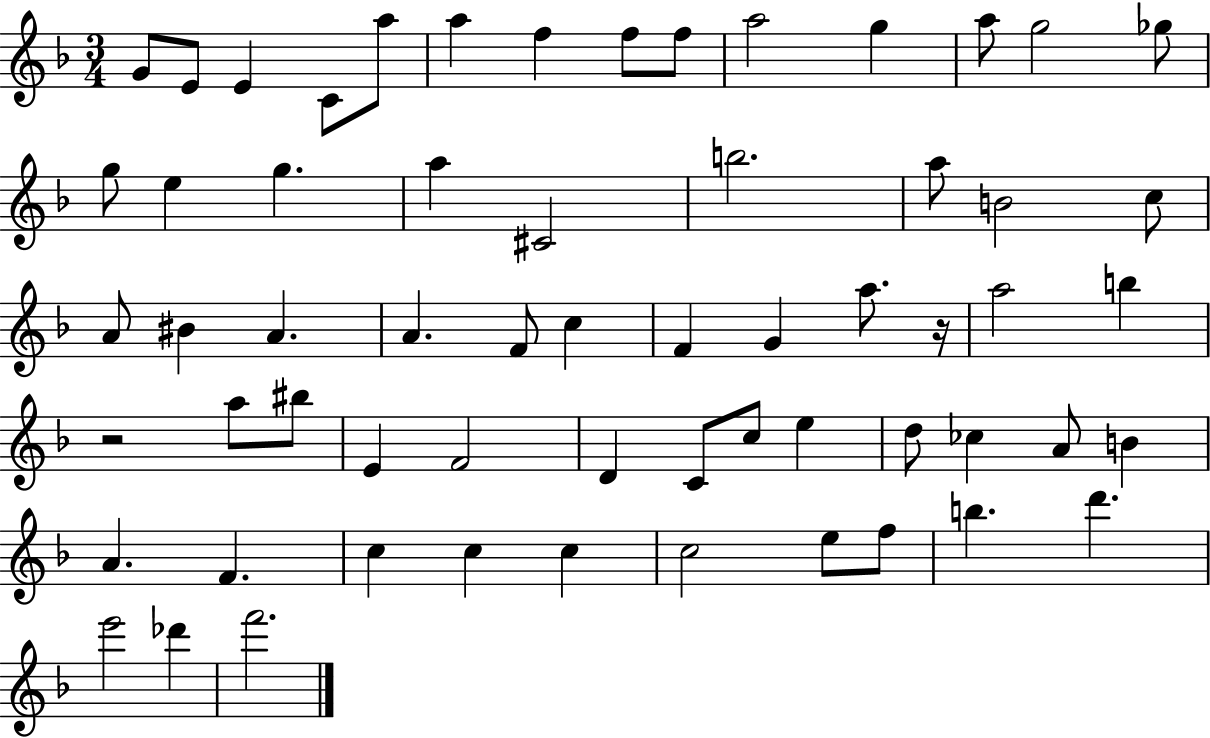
X:1
T:
M:3/4
L:1/8
K:F
G E E2 C a | a2 f2 f f | a4 g2 | a g4 _g |
g e2 g3 | a2 ^C4 | =b6 | a =B4 c |
A ^B2 A3 | A3 F c2 | F2 G2 a3/2 z/2 | a4 =b2 |
z4 a ^b | E2 F4 | D2 C c e2 | d _c2 A =B2 |
A3 F3 | c2 c2 c2 | c4 e f | =b3 d'3 |
e'4 _d'2 | f'6 |]